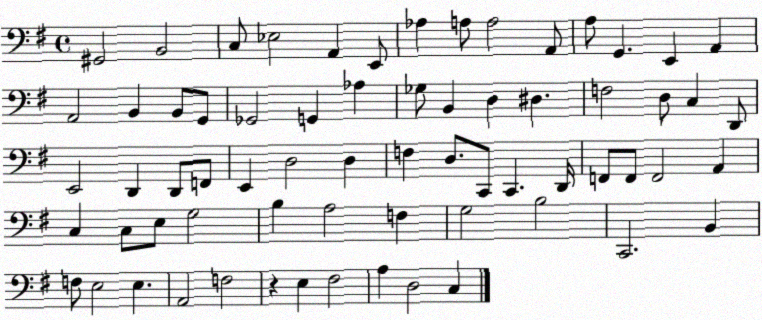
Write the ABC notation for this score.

X:1
T:
M:C
L:1/8
K:G clef=bass
^G,,4 B,,4 | C, _E,4 A,,2 =E,, | _A,2 =A, =A,4 =A,, | A, G,,3 E,,2 A,,2 |
A,,4 B,,2 B,, G,, | _G,,4 =G,,2 _A,2 | _G, B,,2 D,2 ^D,3 | =F,4 D, C,2 D,, |
E,,4 D,,2 D,, =F,, | E,,2 D,4 D,2 | =F,2 D,3/2 C,, C,,3 D,,/2 | =F,, =F,, =F,,4 A,,2 |
C,2 C, E, G,4 | B,2 A,4 =F,2 | G,4 B,4 | C,,6 B,,2 |
=F, E,4 E,3 | A,,4 =F,4 | z2 E,2 F,4 | A,2 D,4 C,2 |]